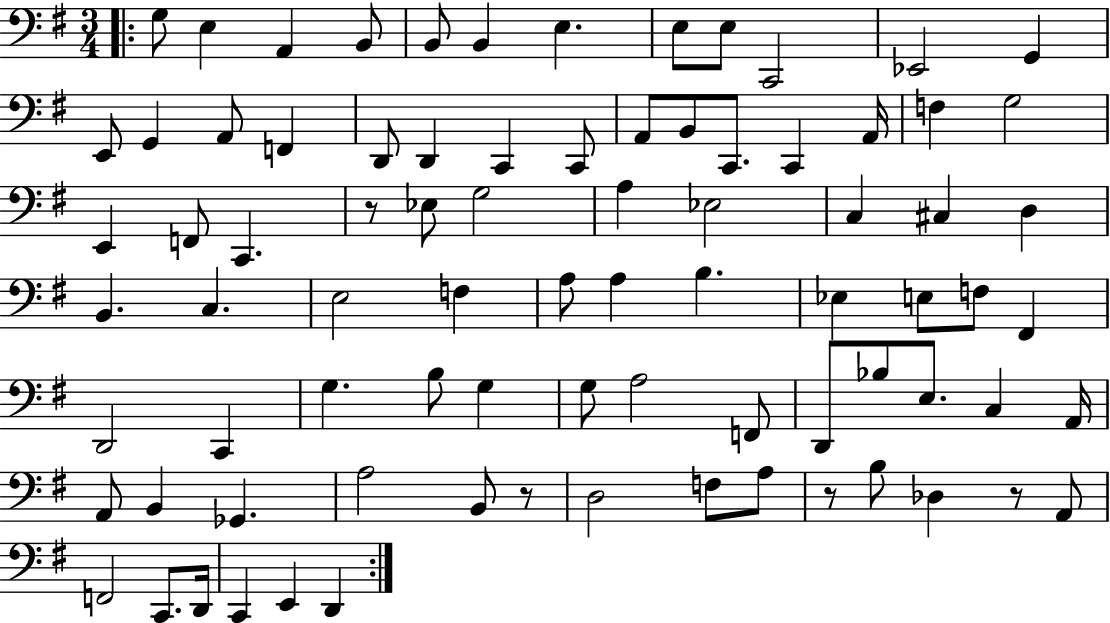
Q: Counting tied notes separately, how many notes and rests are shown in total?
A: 82